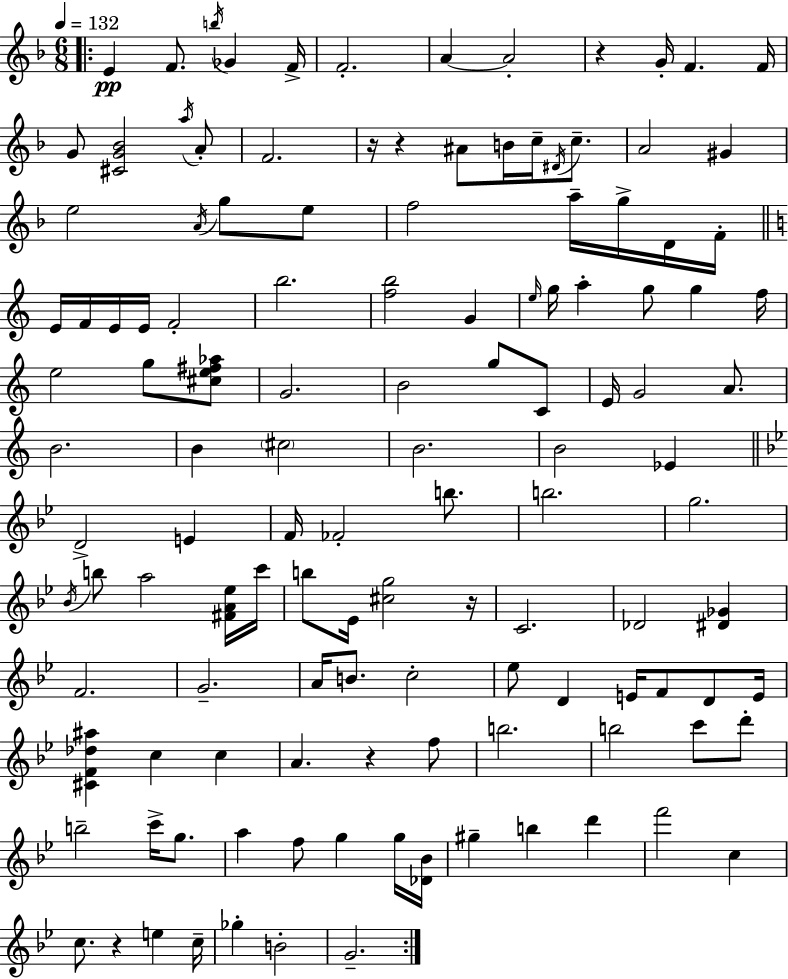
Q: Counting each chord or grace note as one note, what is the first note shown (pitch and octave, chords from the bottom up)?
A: E4